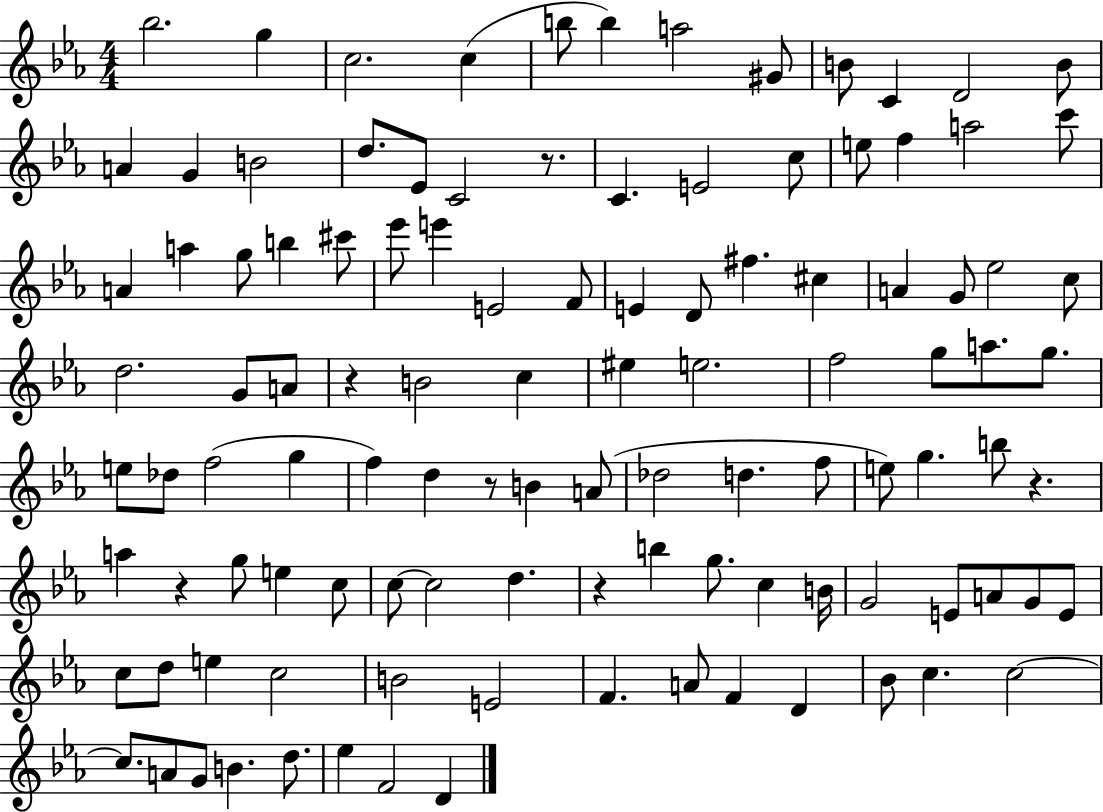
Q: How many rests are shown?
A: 6